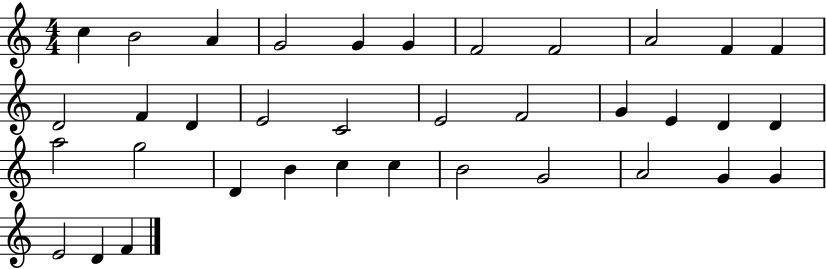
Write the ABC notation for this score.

X:1
T:
M:4/4
L:1/8
K:C
c2 B4 A2 | G4 G2 G2 | F4 F4 | A4 F2 F2 |
D4 F2 D2 | E4 C4 | E4 F4 | G2 E2 D2 D2 |
a4 g4 | D2 B2 c2 c2 | B4 G4 | A4 G2 G2 |
E4 D2 F2 |]